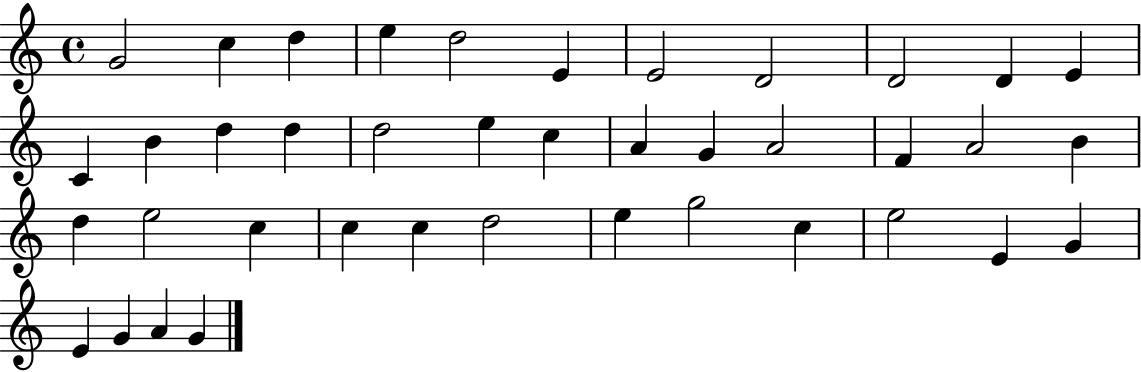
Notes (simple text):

G4/h C5/q D5/q E5/q D5/h E4/q E4/h D4/h D4/h D4/q E4/q C4/q B4/q D5/q D5/q D5/h E5/q C5/q A4/q G4/q A4/h F4/q A4/h B4/q D5/q E5/h C5/q C5/q C5/q D5/h E5/q G5/h C5/q E5/h E4/q G4/q E4/q G4/q A4/q G4/q